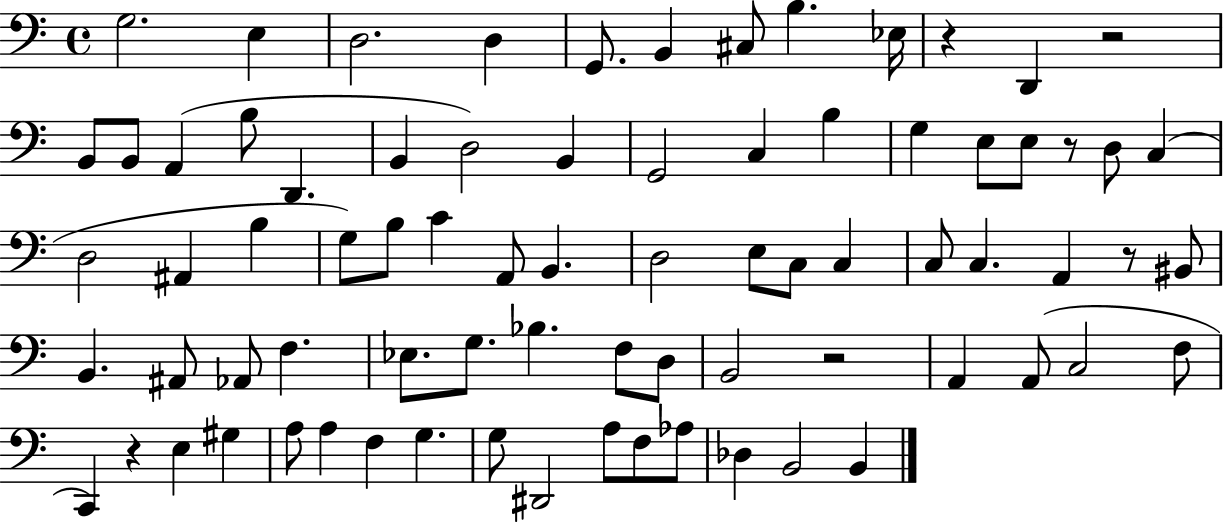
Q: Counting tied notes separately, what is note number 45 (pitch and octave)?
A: Ab2